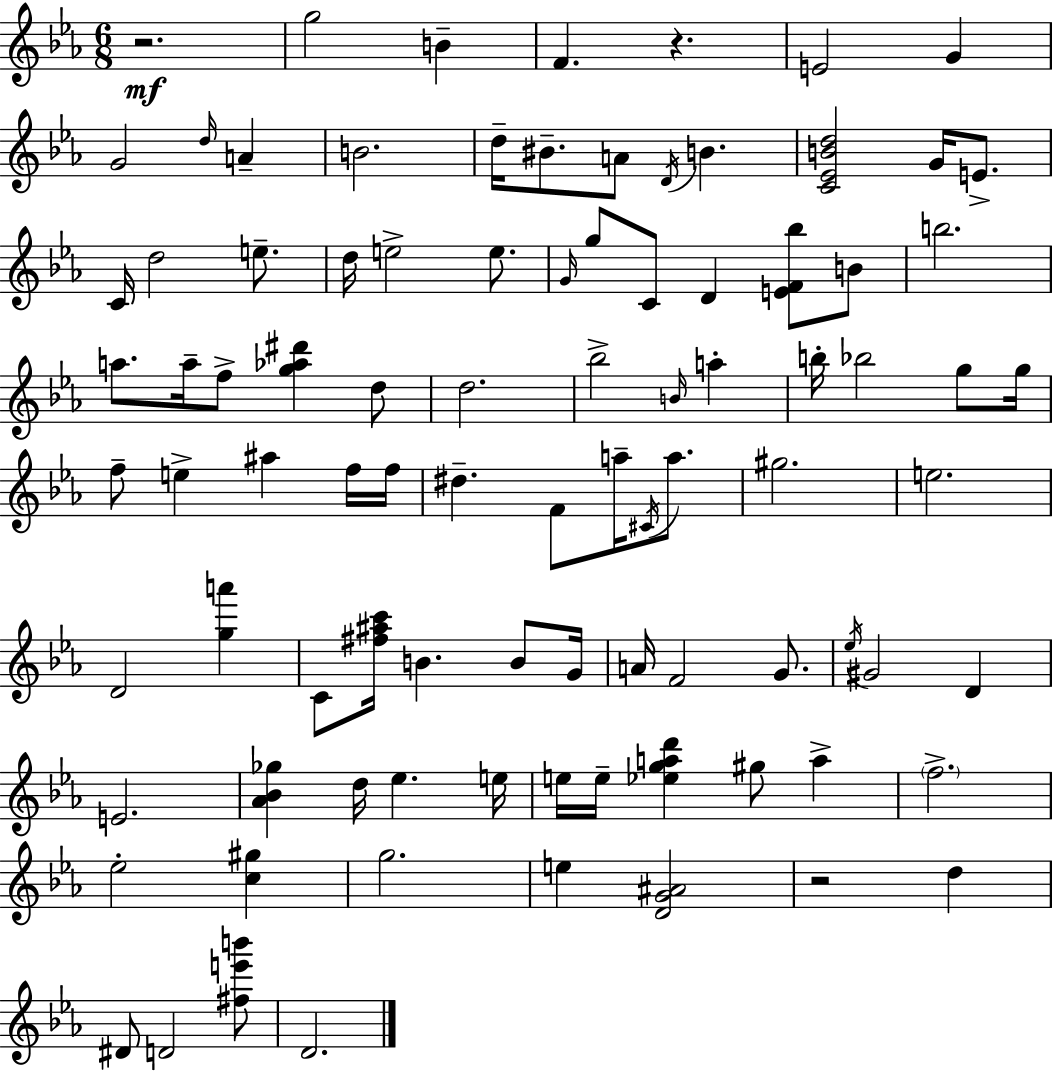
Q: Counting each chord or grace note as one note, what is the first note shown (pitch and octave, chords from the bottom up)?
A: G5